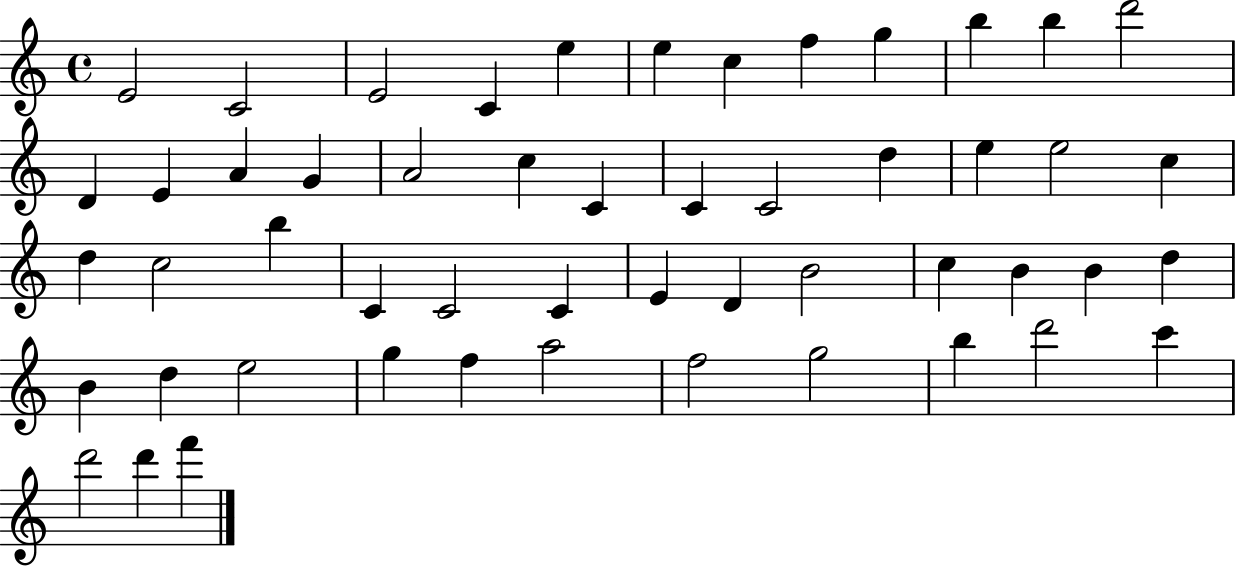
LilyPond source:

{
  \clef treble
  \time 4/4
  \defaultTimeSignature
  \key c \major
  e'2 c'2 | e'2 c'4 e''4 | e''4 c''4 f''4 g''4 | b''4 b''4 d'''2 | \break d'4 e'4 a'4 g'4 | a'2 c''4 c'4 | c'4 c'2 d''4 | e''4 e''2 c''4 | \break d''4 c''2 b''4 | c'4 c'2 c'4 | e'4 d'4 b'2 | c''4 b'4 b'4 d''4 | \break b'4 d''4 e''2 | g''4 f''4 a''2 | f''2 g''2 | b''4 d'''2 c'''4 | \break d'''2 d'''4 f'''4 | \bar "|."
}